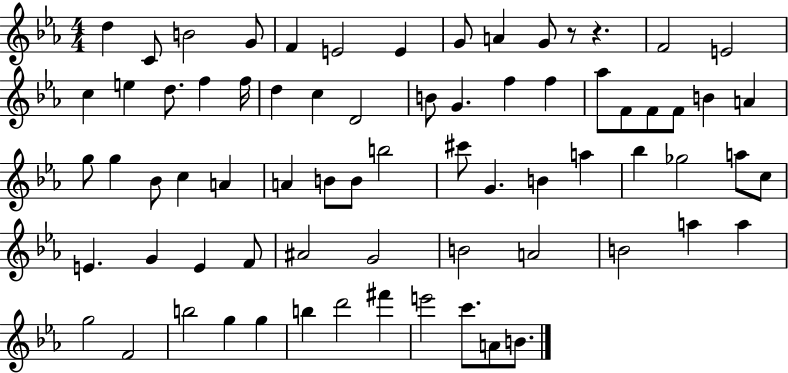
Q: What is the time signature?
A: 4/4